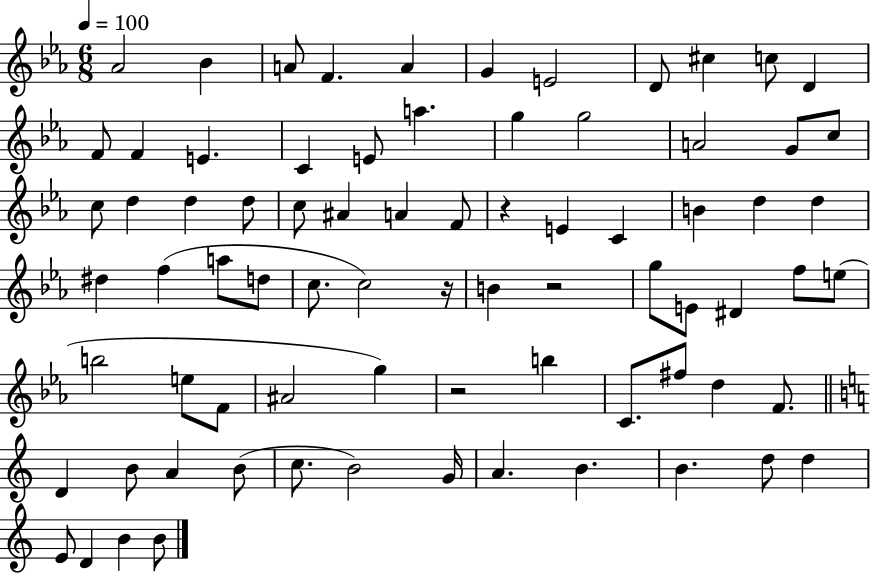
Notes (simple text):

Ab4/h Bb4/q A4/e F4/q. A4/q G4/q E4/h D4/e C#5/q C5/e D4/q F4/e F4/q E4/q. C4/q E4/e A5/q. G5/q G5/h A4/h G4/e C5/e C5/e D5/q D5/q D5/e C5/e A#4/q A4/q F4/e R/q E4/q C4/q B4/q D5/q D5/q D#5/q F5/q A5/e D5/e C5/e. C5/h R/s B4/q R/h G5/e E4/e D#4/q F5/e E5/e B5/h E5/e F4/e A#4/h G5/q R/h B5/q C4/e. F#5/e D5/q F4/e. D4/q B4/e A4/q B4/e C5/e. B4/h G4/s A4/q. B4/q. B4/q. D5/e D5/q E4/e D4/q B4/q B4/e